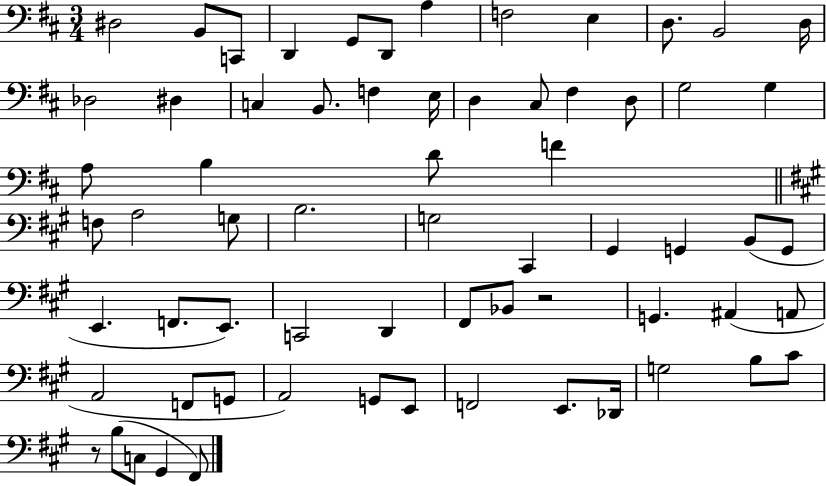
{
  \clef bass
  \numericTimeSignature
  \time 3/4
  \key d \major
  dis2 b,8 c,8 | d,4 g,8 d,8 a4 | f2 e4 | d8. b,2 d16 | \break des2 dis4 | c4 b,8. f4 e16 | d4 cis8 fis4 d8 | g2 g4 | \break a8 b4 d'8 f'4 | \bar "||" \break \key a \major f8 a2 g8 | b2. | g2 cis,4 | gis,4 g,4 b,8( g,8 | \break e,4. f,8. e,8.) | c,2 d,4 | fis,8 bes,8 r2 | g,4. ais,4( a,8 | \break a,2 f,8 g,8 | a,2) g,8 e,8 | f,2 e,8. des,16 | g2 b8 cis'8 | \break r8 b8( c8 gis,4 fis,8) | \bar "|."
}